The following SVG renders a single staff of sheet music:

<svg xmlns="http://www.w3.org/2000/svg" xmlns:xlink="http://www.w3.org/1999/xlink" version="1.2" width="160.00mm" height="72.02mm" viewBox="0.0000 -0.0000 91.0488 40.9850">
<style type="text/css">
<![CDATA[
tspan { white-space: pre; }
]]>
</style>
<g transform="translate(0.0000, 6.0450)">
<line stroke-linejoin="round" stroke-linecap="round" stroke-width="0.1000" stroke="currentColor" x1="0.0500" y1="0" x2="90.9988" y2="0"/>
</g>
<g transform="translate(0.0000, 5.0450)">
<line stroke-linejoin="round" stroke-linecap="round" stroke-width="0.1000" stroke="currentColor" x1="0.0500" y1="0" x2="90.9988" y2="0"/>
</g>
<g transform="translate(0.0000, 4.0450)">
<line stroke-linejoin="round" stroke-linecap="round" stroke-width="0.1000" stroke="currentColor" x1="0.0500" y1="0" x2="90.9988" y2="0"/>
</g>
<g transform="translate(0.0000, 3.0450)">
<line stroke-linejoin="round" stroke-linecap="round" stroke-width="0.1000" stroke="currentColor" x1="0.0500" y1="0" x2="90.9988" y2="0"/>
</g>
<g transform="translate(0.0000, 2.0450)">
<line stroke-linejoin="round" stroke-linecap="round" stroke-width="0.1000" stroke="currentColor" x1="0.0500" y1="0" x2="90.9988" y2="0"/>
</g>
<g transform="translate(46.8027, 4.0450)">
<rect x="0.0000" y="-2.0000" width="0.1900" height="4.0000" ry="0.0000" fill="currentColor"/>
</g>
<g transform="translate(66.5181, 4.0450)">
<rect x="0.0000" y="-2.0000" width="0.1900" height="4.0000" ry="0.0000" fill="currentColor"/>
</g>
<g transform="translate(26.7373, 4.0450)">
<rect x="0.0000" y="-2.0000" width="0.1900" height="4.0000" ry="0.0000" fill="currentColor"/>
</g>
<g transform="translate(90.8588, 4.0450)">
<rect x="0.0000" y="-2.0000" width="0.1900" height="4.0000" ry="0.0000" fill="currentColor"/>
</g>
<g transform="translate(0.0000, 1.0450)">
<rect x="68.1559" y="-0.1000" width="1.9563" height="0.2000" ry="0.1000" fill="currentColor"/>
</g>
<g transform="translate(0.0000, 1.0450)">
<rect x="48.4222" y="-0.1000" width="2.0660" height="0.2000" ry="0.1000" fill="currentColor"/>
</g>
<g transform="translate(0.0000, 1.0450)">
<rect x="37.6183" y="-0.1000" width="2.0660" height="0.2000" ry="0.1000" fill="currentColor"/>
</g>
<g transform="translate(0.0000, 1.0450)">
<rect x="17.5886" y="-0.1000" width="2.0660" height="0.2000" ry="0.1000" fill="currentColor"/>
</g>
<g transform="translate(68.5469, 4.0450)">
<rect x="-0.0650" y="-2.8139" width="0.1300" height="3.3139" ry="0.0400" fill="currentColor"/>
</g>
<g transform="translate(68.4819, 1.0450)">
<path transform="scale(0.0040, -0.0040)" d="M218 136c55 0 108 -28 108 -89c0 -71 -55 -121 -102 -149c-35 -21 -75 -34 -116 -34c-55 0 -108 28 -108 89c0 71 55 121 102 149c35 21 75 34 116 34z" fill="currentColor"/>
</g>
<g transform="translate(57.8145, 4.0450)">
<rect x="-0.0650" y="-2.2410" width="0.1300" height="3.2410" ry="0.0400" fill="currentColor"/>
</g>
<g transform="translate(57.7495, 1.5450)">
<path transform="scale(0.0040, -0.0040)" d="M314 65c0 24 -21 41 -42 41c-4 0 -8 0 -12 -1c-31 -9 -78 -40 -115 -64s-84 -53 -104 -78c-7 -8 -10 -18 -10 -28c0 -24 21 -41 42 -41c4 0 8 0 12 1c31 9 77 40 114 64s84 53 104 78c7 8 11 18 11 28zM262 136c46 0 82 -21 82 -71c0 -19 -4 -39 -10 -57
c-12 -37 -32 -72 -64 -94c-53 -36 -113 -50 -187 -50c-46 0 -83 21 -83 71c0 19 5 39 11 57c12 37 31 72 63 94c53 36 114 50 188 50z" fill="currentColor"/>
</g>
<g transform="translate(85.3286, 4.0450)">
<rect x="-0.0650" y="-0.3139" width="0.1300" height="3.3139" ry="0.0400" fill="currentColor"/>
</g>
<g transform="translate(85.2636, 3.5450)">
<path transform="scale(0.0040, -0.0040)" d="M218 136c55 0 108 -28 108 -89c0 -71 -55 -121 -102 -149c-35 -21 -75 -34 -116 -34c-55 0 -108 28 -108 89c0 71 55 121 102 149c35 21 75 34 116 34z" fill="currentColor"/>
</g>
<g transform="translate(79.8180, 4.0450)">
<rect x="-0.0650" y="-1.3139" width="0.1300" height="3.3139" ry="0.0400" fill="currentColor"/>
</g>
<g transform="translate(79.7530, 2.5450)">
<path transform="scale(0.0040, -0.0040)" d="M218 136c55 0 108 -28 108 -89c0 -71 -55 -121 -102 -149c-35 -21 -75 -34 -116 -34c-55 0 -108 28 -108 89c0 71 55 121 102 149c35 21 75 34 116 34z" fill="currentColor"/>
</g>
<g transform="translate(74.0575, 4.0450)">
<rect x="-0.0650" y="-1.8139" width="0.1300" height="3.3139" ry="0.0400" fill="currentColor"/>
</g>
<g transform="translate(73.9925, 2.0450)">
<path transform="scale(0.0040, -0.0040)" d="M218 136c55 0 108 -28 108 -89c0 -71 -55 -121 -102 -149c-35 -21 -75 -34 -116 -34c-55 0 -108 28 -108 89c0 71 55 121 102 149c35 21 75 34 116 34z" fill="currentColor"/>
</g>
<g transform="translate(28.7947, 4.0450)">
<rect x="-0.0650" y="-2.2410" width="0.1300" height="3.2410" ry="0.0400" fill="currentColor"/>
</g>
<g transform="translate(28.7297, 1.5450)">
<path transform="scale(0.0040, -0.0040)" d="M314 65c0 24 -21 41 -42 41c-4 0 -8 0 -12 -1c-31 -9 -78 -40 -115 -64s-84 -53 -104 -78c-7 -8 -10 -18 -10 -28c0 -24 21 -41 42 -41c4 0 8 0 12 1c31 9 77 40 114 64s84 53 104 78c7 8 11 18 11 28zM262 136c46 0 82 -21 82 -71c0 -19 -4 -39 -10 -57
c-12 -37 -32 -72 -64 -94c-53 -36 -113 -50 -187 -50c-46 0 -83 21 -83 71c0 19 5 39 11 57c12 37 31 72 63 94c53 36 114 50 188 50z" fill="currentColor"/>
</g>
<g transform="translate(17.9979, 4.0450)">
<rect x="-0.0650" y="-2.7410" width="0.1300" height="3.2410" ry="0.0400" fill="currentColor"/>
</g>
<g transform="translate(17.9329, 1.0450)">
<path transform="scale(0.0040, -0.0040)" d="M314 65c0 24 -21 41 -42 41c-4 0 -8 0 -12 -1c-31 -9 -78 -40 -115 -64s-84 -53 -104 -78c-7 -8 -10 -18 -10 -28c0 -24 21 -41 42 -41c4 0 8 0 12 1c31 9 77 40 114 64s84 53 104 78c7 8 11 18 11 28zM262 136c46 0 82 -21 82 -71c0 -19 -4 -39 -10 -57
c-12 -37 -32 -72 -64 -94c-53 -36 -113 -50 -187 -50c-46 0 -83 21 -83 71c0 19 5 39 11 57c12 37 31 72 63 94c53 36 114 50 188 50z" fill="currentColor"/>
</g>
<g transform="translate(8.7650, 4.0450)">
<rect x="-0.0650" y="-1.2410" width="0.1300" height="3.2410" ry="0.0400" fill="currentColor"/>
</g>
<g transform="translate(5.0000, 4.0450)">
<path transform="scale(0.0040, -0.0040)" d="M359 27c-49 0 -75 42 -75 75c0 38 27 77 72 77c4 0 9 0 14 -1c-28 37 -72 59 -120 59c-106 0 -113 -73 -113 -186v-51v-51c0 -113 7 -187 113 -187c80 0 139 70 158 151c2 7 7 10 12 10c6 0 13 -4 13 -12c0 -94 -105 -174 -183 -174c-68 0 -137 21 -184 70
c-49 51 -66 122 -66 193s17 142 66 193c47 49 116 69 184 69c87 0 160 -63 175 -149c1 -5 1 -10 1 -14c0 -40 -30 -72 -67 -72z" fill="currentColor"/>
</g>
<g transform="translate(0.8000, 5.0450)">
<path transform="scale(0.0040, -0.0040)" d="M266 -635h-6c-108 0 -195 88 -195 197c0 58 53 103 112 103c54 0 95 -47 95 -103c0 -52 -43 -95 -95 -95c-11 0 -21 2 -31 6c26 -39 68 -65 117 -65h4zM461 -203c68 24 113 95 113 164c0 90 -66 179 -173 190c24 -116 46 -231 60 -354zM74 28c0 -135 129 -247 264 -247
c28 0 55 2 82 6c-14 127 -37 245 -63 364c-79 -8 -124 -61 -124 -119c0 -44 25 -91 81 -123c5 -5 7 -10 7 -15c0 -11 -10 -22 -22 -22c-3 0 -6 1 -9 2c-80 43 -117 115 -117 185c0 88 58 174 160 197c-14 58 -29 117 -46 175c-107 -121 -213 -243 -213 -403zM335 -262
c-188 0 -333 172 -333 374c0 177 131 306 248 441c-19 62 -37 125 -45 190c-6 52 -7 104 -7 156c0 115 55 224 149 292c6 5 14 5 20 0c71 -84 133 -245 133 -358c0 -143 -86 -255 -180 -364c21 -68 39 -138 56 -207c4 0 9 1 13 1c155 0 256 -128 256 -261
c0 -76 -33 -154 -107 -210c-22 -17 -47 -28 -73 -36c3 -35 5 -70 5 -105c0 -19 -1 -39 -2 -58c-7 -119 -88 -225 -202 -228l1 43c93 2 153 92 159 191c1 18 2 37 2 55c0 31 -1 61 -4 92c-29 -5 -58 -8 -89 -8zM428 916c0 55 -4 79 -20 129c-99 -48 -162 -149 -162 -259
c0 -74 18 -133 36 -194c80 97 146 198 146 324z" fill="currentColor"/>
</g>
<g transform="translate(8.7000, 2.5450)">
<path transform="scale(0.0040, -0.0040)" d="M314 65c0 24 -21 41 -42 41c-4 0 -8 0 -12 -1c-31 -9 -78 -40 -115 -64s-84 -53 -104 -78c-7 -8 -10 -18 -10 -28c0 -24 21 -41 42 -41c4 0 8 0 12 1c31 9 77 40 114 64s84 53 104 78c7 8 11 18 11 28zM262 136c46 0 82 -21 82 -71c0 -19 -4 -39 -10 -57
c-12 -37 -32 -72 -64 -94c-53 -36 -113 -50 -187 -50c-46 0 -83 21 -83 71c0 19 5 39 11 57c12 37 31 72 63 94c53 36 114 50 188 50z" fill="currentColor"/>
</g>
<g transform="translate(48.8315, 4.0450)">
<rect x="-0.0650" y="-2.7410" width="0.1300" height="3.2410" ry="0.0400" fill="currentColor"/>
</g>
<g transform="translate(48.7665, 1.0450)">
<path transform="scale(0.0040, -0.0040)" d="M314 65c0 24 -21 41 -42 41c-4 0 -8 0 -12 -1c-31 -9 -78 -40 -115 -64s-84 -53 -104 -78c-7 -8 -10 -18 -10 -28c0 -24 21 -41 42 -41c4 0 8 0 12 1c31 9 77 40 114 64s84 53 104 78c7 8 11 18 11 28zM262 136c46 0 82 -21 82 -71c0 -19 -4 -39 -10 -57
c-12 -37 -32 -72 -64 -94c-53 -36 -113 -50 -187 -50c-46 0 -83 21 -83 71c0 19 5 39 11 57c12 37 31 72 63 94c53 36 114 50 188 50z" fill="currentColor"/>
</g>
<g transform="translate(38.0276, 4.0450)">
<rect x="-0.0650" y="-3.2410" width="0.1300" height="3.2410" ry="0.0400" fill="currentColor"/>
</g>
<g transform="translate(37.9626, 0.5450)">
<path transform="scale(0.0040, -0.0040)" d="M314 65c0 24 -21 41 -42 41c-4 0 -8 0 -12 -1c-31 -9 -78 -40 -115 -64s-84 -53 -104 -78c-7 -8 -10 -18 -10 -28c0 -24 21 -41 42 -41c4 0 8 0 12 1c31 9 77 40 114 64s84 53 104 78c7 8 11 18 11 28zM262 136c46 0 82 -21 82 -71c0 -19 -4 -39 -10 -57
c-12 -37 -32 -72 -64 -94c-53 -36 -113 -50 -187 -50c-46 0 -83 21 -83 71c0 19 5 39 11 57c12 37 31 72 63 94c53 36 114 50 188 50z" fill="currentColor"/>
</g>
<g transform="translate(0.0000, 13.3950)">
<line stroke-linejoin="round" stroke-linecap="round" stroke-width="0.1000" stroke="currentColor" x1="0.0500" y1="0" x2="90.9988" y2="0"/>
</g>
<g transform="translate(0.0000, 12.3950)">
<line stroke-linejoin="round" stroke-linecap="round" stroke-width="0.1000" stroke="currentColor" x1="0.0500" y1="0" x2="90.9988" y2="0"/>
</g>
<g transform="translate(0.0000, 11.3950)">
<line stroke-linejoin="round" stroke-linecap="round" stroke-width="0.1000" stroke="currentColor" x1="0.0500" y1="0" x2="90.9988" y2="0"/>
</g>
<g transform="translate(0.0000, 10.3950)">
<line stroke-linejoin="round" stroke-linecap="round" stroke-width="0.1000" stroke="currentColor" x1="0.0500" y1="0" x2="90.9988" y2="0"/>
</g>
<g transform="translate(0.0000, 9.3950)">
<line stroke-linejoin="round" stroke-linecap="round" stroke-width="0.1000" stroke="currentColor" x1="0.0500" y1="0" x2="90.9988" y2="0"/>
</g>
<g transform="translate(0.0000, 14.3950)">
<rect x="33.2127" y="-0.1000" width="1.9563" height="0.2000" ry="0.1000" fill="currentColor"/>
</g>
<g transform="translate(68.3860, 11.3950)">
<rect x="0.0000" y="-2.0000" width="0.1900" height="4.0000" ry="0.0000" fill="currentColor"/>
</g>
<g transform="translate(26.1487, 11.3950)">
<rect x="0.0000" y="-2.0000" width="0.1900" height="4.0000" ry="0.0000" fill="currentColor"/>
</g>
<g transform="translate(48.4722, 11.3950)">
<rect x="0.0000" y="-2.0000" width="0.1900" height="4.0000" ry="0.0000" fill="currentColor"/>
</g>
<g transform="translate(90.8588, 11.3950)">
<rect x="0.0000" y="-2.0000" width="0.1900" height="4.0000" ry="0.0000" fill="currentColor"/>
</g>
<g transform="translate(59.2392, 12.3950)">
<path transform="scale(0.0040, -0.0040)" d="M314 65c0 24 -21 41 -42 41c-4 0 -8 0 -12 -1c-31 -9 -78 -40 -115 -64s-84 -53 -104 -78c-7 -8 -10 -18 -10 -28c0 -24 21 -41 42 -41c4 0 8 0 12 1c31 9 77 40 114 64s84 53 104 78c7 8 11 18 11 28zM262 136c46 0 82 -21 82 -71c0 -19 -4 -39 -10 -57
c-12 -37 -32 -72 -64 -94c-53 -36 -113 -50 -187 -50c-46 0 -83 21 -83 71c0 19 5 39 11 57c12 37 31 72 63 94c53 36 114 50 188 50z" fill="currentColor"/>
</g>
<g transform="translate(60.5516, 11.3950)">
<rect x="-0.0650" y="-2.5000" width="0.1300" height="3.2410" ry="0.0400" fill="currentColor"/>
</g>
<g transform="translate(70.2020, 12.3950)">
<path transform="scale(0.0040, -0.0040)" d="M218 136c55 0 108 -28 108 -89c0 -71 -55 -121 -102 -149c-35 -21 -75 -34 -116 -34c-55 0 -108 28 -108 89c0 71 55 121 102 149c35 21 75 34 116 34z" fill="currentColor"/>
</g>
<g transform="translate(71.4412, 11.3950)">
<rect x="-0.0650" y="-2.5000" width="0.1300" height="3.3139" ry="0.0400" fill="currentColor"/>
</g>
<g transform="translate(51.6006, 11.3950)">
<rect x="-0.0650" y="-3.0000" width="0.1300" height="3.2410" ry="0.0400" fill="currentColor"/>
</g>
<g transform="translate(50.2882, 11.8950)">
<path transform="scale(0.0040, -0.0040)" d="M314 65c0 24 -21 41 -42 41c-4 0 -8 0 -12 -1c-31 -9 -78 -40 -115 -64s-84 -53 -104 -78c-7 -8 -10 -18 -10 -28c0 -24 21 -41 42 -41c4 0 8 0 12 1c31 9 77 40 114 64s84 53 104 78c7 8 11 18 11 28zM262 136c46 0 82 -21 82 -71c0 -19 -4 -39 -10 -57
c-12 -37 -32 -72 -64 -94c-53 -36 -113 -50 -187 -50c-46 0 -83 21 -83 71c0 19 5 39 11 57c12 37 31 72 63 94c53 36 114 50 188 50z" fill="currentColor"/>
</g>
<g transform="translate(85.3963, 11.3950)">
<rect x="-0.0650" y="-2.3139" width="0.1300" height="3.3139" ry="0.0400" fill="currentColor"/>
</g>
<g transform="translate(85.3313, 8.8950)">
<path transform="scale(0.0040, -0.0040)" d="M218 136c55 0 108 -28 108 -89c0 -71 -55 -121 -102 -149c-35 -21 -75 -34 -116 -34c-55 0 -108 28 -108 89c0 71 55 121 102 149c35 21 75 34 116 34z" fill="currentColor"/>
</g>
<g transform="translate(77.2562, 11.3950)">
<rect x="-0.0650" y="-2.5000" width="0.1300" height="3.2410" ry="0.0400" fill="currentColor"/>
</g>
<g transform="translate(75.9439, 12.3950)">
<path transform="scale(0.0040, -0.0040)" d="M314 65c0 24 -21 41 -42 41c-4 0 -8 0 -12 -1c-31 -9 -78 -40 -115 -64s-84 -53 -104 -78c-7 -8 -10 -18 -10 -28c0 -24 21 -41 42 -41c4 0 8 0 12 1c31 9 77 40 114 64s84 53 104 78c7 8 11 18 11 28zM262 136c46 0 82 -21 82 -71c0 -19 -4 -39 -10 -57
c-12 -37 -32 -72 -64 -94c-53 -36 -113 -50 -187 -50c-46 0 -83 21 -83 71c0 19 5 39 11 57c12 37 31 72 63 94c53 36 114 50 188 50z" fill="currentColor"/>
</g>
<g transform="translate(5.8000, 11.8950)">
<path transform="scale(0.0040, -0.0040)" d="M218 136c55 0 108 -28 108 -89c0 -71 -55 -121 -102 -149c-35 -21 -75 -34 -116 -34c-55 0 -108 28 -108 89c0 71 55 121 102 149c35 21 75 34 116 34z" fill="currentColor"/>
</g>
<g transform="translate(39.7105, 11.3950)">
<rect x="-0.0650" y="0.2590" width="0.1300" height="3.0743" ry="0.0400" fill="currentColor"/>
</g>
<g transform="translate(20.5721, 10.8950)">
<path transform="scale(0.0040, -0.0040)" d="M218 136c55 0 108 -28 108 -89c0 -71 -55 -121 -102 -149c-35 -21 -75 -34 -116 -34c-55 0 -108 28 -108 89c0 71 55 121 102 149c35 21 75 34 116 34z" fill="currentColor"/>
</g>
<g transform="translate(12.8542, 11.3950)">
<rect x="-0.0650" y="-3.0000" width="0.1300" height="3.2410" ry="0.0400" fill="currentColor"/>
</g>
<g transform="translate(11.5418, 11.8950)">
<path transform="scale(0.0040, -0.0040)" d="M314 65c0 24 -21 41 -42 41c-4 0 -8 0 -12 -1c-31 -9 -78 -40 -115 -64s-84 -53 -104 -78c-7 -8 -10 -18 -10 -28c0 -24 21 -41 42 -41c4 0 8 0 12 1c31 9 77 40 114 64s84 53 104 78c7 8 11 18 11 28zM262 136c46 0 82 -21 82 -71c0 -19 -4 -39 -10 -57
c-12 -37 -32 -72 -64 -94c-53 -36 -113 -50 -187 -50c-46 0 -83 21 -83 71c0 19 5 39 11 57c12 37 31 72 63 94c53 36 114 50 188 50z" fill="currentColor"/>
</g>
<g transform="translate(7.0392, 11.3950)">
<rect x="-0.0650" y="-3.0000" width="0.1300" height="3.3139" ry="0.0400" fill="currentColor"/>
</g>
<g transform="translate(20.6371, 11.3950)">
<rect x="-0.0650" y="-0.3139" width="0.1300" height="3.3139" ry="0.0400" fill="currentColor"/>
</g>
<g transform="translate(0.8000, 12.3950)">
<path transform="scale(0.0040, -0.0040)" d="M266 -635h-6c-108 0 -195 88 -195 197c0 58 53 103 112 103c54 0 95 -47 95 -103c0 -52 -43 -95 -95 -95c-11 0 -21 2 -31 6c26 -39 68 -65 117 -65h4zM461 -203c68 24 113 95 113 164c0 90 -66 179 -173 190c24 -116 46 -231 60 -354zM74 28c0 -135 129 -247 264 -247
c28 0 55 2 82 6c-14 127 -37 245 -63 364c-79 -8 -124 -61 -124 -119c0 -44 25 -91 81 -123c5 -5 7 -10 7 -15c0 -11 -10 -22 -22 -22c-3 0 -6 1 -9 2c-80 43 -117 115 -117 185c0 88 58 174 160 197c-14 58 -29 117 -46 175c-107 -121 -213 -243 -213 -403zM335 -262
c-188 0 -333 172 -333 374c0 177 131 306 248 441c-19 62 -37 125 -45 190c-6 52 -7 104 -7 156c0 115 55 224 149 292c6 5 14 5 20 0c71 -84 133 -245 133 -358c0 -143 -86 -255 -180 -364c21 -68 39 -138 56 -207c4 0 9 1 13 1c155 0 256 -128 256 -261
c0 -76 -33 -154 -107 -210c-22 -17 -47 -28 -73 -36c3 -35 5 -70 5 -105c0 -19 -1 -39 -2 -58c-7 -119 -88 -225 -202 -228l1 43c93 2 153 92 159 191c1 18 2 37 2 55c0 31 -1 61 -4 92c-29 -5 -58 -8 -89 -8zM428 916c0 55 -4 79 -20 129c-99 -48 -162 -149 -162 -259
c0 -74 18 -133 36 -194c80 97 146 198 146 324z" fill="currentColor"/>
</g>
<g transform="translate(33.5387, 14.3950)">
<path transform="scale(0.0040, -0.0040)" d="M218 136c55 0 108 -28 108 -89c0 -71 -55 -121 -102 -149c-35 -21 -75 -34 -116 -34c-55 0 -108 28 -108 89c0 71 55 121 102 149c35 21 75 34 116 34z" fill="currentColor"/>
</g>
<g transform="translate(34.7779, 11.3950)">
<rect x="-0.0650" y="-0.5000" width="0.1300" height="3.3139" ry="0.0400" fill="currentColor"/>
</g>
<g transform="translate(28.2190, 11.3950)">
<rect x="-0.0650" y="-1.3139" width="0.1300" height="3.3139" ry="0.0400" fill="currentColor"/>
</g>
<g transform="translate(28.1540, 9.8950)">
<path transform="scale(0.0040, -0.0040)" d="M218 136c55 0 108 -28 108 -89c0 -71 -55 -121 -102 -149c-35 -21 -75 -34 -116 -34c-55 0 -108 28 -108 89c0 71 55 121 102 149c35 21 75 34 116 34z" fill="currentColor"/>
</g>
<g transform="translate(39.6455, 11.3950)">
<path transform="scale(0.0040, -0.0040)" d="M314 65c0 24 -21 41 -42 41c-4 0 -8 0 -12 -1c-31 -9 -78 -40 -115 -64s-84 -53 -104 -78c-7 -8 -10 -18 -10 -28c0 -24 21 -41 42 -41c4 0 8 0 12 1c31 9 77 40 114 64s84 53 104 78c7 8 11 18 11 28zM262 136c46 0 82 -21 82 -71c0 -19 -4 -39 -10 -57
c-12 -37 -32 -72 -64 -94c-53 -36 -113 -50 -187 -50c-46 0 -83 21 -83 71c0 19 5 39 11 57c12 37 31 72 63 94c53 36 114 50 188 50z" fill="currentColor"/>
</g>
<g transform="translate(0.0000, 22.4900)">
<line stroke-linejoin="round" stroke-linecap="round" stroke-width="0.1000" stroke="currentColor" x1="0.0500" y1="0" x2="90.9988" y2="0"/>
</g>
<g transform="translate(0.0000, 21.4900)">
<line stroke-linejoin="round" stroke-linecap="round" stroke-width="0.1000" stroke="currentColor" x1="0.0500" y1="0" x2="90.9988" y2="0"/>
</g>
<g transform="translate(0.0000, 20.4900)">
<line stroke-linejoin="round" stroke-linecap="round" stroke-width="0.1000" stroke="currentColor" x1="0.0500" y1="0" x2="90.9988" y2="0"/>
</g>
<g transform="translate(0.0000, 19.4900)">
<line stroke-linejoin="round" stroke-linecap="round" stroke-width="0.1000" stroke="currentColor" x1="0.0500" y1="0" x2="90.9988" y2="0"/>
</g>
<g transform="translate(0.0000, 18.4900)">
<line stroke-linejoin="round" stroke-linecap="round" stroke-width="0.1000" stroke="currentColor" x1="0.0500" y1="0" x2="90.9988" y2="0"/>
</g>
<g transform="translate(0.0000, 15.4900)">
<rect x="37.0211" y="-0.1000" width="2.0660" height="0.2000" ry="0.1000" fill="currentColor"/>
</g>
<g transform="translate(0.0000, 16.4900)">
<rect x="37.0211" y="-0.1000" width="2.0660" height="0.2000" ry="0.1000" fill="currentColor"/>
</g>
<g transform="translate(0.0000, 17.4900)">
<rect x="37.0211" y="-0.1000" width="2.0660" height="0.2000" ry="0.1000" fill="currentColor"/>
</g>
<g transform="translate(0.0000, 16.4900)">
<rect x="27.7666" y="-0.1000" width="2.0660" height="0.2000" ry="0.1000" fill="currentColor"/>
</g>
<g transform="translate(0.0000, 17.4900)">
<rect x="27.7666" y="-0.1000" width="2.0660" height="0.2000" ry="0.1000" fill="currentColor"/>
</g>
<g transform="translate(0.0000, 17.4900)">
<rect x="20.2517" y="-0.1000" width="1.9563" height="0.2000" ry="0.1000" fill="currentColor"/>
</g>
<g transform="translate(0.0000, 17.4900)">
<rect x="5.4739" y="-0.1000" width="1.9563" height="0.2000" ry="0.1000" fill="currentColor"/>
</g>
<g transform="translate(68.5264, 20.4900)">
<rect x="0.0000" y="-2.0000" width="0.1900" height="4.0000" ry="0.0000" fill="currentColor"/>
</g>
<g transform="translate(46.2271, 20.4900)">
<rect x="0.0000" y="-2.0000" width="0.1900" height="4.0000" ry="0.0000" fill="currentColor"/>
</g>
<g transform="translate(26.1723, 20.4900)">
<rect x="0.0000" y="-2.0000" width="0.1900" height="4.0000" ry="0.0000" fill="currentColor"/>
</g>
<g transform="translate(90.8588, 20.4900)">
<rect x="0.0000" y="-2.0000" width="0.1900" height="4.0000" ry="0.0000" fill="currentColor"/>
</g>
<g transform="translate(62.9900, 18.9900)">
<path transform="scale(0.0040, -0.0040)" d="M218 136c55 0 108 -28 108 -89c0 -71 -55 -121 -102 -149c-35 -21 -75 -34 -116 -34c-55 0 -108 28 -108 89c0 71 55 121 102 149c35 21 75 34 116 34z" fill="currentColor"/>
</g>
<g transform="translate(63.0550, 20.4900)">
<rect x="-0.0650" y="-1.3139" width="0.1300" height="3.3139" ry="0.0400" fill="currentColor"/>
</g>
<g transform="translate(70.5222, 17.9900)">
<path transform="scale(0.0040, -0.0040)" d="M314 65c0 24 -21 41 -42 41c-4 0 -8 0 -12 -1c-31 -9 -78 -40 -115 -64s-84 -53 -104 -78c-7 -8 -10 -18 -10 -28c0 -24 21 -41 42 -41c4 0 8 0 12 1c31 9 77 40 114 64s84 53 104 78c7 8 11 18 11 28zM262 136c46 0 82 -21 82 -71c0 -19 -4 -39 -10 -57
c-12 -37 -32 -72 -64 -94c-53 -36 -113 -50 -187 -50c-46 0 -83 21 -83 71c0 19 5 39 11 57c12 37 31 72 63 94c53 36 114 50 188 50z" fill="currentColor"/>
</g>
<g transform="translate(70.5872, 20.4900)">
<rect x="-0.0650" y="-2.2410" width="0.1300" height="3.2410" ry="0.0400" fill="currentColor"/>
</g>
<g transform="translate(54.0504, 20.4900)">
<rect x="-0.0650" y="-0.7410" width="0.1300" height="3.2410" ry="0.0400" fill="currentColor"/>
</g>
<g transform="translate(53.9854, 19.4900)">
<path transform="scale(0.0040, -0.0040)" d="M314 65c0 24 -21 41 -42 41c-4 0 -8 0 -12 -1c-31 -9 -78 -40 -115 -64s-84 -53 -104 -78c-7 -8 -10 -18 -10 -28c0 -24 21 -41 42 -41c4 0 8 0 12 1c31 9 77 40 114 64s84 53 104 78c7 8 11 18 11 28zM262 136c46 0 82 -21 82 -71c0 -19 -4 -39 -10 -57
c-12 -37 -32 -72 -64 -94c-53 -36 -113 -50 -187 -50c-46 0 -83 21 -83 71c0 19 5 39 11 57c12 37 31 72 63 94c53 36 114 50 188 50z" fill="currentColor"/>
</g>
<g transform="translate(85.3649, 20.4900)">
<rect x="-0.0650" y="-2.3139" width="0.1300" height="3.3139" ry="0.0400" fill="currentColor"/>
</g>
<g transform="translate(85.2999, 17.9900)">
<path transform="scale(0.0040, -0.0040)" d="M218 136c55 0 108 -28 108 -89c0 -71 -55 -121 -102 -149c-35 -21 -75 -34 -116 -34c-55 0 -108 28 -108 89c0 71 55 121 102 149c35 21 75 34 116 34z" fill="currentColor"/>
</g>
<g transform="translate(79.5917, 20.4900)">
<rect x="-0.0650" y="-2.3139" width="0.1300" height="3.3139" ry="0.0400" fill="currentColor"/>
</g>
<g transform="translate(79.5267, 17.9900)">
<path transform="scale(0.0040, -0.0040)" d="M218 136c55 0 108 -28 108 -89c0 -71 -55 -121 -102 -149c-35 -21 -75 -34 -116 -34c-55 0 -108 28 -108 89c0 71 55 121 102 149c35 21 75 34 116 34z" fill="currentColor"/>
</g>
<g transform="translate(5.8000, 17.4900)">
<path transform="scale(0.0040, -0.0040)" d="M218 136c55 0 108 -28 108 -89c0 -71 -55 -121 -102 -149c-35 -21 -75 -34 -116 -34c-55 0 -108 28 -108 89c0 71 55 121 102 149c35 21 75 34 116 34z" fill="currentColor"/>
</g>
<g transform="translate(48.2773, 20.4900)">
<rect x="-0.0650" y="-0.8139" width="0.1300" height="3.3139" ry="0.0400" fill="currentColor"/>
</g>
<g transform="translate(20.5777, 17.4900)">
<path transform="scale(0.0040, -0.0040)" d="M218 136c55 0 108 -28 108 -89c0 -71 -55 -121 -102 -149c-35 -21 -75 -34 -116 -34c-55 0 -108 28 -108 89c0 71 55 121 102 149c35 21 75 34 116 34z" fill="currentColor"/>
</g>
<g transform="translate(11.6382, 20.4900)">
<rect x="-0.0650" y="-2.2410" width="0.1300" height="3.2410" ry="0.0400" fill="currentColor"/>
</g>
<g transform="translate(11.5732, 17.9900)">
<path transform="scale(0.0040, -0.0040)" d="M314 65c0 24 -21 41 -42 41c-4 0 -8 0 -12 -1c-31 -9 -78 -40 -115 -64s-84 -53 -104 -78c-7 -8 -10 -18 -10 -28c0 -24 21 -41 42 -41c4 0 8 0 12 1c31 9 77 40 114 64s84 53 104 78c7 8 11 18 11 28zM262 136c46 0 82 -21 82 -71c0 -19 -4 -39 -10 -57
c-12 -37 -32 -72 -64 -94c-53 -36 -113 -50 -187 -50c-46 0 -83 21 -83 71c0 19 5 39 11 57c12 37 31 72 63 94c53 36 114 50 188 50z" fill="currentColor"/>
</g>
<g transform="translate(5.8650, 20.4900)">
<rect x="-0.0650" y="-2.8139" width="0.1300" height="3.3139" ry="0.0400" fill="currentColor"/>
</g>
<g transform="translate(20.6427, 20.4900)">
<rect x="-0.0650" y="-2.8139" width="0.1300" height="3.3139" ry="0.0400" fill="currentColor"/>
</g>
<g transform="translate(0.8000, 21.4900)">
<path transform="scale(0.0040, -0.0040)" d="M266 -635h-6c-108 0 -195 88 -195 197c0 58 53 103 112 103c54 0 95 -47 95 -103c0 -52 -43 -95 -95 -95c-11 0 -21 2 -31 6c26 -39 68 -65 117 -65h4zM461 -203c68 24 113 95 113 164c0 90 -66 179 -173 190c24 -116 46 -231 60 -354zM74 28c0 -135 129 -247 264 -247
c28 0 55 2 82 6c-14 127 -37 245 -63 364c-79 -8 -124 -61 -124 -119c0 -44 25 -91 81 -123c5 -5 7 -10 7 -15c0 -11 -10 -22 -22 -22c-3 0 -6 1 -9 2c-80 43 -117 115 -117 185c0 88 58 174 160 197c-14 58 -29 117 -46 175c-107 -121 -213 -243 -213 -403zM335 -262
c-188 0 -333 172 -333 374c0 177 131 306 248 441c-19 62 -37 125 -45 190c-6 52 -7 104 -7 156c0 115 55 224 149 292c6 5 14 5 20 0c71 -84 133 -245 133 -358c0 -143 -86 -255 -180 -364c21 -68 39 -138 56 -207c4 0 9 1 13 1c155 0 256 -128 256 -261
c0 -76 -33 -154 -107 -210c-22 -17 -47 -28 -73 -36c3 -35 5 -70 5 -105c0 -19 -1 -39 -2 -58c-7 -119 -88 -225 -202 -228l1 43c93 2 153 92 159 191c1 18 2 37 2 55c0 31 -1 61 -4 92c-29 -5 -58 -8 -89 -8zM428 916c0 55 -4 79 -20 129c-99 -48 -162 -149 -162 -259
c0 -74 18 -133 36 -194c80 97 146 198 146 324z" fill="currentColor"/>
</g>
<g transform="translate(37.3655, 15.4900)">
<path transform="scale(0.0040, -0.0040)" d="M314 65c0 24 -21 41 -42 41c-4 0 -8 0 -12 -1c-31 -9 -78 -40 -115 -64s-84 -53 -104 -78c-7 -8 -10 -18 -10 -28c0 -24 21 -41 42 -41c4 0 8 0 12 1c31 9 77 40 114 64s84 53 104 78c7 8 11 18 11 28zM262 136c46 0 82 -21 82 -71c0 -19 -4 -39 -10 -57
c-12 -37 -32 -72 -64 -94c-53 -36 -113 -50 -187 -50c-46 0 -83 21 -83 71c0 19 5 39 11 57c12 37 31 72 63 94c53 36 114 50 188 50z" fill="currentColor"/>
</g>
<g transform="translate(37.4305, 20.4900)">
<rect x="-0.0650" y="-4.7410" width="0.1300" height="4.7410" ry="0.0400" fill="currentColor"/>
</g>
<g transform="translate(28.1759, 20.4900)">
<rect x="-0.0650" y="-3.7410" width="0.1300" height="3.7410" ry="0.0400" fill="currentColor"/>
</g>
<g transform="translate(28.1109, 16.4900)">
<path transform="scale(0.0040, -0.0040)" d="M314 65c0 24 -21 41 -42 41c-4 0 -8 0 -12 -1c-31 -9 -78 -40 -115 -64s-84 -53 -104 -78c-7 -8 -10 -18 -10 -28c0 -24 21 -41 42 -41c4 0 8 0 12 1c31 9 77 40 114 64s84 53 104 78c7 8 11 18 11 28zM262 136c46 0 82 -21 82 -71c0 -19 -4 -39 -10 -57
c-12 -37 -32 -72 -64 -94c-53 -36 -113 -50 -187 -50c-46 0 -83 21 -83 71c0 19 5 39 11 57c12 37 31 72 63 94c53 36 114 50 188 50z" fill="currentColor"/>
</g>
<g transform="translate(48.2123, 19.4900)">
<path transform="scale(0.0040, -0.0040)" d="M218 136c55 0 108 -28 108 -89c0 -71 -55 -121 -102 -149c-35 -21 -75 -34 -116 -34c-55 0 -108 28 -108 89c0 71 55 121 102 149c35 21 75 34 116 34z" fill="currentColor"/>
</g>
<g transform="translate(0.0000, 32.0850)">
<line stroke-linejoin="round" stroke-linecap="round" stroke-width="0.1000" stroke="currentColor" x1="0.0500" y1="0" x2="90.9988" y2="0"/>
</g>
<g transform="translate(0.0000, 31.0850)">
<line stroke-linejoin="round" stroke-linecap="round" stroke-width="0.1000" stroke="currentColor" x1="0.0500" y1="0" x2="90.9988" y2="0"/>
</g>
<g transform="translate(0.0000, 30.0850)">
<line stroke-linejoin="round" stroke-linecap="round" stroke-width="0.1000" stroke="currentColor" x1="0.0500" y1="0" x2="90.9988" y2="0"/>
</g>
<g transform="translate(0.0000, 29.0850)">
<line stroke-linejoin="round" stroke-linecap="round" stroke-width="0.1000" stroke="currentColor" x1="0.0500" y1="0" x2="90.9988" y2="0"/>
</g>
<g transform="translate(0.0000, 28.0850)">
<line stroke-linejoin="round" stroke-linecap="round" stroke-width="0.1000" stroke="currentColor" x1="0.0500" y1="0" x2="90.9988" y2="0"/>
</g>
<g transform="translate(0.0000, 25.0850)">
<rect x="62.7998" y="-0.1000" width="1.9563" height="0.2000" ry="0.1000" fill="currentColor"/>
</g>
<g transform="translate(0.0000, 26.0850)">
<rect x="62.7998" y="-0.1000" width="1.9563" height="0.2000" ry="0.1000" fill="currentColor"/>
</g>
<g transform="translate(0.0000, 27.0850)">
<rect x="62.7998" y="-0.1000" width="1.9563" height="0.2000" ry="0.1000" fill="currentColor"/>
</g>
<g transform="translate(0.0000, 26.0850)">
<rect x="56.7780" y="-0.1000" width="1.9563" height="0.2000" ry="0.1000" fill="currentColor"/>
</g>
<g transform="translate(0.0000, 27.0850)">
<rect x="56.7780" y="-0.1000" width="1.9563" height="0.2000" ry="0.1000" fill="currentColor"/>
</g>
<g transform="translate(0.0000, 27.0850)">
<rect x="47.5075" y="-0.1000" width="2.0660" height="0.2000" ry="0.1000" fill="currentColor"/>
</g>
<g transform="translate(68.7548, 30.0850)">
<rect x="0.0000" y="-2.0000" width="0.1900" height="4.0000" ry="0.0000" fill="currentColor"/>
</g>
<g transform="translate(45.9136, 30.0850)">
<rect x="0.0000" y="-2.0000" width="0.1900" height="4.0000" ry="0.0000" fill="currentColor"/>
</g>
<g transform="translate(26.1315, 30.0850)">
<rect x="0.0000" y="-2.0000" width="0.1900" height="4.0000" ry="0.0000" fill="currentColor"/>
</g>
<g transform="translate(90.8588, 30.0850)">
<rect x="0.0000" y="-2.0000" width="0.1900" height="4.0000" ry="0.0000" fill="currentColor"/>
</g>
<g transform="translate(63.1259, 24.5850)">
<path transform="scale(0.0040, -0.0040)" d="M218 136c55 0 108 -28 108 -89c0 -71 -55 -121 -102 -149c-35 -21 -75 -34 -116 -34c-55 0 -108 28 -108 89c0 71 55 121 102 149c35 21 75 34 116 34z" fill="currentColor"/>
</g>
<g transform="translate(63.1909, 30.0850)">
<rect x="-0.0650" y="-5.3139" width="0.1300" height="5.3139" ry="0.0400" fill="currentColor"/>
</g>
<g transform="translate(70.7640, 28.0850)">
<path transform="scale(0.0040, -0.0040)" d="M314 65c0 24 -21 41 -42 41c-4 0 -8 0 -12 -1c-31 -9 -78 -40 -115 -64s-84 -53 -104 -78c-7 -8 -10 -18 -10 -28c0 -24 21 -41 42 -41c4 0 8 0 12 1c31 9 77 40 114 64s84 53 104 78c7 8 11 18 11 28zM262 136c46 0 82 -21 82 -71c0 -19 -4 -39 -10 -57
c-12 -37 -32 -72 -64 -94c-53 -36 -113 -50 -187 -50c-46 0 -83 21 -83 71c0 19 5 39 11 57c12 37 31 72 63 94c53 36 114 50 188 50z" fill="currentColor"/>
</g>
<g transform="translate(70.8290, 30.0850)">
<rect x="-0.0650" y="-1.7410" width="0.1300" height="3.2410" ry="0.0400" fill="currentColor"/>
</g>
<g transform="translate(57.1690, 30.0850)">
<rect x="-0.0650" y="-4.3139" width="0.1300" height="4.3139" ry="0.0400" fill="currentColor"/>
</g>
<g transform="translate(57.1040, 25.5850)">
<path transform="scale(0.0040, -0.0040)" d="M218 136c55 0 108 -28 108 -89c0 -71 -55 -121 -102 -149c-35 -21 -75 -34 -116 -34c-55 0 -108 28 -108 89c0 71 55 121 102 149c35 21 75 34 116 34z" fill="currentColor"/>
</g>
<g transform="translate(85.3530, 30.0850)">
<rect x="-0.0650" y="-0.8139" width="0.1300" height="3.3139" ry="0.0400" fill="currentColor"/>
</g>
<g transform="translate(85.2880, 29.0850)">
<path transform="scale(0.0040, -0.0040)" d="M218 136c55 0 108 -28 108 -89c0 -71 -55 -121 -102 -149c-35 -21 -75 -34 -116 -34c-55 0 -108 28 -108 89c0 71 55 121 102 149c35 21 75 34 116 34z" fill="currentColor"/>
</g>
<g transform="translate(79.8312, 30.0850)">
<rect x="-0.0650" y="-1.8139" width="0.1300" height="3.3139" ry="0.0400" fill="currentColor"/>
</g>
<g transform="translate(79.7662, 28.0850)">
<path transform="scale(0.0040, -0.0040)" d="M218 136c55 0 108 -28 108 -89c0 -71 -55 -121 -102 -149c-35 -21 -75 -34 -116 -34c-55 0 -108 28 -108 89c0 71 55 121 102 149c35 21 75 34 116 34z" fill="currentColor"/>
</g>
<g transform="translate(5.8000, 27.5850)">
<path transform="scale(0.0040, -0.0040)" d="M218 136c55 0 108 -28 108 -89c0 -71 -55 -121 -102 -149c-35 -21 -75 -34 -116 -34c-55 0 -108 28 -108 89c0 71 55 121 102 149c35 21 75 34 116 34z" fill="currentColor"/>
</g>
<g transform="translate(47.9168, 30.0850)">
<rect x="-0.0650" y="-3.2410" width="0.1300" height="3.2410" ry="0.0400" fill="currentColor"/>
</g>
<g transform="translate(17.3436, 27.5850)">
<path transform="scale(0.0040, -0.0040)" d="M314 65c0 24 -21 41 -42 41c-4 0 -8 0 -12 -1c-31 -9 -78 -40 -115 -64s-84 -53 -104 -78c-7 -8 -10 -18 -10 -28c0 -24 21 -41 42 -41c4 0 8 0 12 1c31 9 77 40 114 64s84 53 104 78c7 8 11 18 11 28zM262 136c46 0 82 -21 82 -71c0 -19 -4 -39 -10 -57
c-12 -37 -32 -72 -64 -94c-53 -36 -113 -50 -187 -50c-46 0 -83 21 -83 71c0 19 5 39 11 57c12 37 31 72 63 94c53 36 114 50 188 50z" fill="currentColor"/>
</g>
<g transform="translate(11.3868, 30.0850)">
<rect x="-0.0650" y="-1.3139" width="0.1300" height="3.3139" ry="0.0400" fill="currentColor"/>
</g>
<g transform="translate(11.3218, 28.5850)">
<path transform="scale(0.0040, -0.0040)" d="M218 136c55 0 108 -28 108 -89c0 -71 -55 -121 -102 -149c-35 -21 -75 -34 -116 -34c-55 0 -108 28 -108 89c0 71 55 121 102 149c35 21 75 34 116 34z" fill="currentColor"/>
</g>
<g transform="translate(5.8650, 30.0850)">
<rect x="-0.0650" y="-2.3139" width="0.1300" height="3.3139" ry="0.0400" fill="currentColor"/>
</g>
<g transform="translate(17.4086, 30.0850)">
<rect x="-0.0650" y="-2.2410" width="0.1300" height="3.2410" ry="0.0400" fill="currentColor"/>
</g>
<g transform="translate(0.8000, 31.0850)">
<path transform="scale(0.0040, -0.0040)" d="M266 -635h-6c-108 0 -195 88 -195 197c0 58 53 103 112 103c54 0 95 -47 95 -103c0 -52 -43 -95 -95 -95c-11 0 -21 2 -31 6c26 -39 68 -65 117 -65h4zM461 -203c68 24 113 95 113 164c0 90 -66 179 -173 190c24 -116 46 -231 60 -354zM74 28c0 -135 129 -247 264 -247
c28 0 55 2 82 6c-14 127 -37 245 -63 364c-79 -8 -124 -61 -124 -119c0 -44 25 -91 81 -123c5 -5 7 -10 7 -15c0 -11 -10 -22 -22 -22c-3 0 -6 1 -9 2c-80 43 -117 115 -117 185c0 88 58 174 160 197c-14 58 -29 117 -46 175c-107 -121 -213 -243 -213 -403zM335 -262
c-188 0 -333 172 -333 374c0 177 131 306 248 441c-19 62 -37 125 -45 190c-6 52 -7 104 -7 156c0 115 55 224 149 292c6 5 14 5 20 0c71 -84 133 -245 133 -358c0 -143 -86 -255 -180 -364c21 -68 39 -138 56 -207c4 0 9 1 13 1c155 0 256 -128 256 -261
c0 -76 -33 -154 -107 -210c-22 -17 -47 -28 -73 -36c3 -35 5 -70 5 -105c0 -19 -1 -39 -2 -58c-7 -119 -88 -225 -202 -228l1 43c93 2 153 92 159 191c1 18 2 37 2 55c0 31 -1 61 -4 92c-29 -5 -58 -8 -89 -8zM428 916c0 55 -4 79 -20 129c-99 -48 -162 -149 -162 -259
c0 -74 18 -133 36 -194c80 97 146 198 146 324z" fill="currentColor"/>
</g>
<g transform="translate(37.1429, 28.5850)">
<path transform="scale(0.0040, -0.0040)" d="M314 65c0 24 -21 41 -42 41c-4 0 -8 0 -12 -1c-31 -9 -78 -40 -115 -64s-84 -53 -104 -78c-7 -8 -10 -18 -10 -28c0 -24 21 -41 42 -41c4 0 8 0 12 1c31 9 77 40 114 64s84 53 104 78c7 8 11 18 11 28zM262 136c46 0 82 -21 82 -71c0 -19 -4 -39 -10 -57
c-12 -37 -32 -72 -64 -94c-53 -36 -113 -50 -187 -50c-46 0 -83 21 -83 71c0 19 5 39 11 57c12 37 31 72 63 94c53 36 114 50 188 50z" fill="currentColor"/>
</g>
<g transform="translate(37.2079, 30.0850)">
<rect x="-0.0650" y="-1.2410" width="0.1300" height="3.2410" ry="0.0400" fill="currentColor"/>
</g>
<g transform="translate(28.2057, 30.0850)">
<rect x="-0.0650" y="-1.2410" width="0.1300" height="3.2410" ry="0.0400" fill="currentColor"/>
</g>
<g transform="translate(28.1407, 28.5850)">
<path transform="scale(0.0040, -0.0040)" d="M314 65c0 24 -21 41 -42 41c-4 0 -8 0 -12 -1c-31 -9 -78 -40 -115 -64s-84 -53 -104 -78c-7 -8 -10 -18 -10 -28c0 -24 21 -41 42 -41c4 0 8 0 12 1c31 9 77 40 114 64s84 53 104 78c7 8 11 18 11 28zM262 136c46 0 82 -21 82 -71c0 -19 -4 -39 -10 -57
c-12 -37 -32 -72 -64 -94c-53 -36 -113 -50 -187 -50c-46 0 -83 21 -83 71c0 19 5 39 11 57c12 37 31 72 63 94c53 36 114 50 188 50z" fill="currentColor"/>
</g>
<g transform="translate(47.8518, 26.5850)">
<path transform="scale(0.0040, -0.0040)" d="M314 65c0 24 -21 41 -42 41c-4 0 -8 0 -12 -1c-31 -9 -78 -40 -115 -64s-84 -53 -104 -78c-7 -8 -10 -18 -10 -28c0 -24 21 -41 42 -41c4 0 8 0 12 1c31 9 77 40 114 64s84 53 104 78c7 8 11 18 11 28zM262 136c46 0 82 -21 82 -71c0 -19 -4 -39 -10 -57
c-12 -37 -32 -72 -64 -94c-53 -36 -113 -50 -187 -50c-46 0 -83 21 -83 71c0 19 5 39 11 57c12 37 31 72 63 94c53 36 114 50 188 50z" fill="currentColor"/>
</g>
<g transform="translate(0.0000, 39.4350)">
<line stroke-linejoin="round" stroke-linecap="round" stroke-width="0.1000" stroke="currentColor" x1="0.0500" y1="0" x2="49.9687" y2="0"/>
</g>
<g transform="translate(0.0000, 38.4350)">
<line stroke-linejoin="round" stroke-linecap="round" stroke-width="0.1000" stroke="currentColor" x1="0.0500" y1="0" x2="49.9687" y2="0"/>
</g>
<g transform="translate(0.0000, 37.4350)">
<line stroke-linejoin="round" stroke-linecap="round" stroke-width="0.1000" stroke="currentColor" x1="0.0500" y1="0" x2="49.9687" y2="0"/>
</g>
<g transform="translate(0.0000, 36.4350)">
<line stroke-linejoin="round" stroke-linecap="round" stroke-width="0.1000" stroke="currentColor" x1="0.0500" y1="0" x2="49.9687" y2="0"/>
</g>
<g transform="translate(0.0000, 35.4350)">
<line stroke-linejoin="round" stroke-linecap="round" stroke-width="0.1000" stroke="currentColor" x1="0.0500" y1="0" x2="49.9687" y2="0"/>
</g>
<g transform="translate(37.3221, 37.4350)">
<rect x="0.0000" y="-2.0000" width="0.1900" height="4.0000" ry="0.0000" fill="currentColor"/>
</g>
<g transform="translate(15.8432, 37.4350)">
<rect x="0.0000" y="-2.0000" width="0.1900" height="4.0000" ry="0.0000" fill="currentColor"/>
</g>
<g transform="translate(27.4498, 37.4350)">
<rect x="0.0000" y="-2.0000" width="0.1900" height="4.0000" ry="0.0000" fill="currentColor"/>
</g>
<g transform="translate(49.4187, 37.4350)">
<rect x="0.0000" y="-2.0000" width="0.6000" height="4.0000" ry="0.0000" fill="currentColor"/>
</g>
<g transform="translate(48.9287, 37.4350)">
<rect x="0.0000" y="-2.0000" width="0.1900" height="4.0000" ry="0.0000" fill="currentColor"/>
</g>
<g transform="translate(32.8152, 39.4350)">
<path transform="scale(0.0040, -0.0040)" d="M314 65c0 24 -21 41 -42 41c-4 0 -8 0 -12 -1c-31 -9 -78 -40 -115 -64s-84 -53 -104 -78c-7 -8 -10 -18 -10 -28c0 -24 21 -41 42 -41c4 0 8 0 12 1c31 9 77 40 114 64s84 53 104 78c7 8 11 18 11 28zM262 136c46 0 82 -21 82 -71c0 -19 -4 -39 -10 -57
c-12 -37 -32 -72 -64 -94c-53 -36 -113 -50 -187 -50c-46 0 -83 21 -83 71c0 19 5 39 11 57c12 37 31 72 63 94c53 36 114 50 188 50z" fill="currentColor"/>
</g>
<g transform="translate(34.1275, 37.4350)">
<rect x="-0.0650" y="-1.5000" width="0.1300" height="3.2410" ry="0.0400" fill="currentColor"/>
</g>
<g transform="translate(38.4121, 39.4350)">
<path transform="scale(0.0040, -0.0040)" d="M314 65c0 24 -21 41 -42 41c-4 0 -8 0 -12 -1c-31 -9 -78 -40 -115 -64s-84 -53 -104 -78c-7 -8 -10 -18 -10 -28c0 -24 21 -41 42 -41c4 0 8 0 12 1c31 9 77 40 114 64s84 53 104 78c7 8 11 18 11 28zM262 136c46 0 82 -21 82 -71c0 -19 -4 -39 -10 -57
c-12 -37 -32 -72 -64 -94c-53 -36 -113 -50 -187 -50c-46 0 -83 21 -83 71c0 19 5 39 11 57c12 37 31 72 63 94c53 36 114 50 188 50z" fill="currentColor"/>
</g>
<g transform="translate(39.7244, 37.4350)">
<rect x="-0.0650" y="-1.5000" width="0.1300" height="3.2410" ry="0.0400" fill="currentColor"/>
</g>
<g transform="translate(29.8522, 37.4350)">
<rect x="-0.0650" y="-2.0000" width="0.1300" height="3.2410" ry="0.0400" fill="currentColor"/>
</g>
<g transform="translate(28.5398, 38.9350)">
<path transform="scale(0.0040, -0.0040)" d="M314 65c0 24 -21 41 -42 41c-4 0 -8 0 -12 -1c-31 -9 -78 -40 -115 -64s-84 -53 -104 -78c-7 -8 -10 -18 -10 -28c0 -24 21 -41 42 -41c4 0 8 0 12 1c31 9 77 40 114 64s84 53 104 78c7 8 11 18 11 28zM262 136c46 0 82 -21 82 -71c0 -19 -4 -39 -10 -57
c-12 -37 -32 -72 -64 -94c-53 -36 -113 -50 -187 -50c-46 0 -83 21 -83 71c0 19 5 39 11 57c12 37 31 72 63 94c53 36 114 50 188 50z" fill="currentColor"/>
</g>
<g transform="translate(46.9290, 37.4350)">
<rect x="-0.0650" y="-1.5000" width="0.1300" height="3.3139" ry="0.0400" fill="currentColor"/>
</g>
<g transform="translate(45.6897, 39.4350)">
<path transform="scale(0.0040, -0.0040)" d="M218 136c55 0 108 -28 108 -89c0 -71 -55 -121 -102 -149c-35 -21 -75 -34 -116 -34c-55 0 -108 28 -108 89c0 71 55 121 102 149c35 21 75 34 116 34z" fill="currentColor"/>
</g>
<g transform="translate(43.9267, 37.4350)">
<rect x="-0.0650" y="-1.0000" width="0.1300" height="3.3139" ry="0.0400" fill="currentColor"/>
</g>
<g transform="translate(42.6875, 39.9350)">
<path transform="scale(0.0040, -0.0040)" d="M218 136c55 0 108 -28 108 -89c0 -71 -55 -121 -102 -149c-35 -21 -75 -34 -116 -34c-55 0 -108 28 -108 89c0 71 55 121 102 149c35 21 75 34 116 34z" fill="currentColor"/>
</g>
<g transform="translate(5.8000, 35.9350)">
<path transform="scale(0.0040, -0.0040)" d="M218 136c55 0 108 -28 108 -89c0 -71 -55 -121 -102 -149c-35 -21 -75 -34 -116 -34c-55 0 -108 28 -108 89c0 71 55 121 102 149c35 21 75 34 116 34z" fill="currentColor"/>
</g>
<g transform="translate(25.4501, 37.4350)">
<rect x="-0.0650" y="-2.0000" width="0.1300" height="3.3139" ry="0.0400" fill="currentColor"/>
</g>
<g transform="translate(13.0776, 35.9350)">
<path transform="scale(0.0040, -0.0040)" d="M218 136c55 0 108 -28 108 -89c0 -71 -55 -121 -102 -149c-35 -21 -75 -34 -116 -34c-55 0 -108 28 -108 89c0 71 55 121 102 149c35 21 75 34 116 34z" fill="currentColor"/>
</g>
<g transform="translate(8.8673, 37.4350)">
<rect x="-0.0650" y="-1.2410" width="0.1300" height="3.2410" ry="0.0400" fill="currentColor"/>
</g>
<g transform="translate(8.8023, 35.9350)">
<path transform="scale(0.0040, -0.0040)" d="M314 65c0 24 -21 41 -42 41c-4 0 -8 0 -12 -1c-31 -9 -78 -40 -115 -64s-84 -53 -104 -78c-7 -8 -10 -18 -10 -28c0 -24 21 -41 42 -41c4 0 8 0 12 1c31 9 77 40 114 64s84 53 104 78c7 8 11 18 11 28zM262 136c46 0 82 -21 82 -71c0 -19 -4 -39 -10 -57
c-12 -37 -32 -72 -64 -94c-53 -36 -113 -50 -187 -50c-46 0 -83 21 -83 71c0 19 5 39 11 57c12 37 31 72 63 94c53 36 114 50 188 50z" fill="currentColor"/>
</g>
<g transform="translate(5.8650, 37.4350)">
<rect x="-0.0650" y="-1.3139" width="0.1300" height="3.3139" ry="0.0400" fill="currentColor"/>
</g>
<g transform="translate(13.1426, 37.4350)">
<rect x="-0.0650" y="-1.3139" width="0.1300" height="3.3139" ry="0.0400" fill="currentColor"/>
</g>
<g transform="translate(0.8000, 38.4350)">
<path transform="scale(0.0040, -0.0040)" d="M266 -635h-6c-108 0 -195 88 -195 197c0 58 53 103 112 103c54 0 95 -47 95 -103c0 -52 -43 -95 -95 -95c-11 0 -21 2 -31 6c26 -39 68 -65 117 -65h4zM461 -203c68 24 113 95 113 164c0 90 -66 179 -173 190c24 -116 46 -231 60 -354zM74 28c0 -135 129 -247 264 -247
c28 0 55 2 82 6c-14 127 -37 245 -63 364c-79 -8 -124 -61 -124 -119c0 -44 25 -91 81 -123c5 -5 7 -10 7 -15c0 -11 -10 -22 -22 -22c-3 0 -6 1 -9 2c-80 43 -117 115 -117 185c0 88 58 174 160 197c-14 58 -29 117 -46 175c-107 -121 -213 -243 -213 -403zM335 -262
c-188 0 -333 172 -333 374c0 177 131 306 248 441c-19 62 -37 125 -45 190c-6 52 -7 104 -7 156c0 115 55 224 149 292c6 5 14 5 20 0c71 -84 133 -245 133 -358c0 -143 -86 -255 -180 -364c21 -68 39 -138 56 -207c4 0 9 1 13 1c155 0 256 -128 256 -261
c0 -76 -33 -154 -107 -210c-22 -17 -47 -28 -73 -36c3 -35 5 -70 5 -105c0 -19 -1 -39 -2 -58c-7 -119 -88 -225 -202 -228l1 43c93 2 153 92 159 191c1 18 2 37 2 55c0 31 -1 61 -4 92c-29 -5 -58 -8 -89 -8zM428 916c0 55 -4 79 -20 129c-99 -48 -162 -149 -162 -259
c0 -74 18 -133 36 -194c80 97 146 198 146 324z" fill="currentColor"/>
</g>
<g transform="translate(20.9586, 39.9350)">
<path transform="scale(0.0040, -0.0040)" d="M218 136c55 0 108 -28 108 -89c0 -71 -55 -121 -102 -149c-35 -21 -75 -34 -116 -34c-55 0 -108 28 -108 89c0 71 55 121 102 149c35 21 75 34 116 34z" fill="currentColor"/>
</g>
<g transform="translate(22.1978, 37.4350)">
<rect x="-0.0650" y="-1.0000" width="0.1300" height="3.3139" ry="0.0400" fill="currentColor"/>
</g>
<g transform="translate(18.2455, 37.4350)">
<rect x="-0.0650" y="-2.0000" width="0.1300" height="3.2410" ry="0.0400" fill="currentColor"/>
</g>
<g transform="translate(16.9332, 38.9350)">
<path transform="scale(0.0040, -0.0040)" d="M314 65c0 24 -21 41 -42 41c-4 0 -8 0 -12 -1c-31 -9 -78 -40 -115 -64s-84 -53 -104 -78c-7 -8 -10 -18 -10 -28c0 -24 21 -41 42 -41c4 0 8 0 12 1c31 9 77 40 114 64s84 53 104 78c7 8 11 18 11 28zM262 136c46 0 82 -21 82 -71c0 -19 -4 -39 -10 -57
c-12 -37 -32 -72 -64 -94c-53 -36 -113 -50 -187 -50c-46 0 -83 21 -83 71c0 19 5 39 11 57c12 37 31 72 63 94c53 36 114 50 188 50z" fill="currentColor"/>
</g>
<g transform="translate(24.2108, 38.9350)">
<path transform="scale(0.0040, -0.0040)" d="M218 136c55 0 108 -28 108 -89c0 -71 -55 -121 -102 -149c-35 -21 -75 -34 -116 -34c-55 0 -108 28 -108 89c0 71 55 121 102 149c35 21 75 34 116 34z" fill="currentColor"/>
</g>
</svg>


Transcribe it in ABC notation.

X:1
T:
M:C
L:1/8
K:C
e4 a4 | g4 b4 | a4 g4 | a2 f2 e2 c2 |
A2 A4 c2 | e2 C2 B4 | A4 G4 | G2 G4 g2 |
a2 g4 a2 | c'4 e'4 | d2 d4 e2 | g4 g2 g2 |
g2 e2 g4 | e4 e4 | b4 d'2 f'2 | f4 f2 d2 |
e2 e4 e2 | F4 D2 F2 | F4 E4 | E4 D2 E2 |]